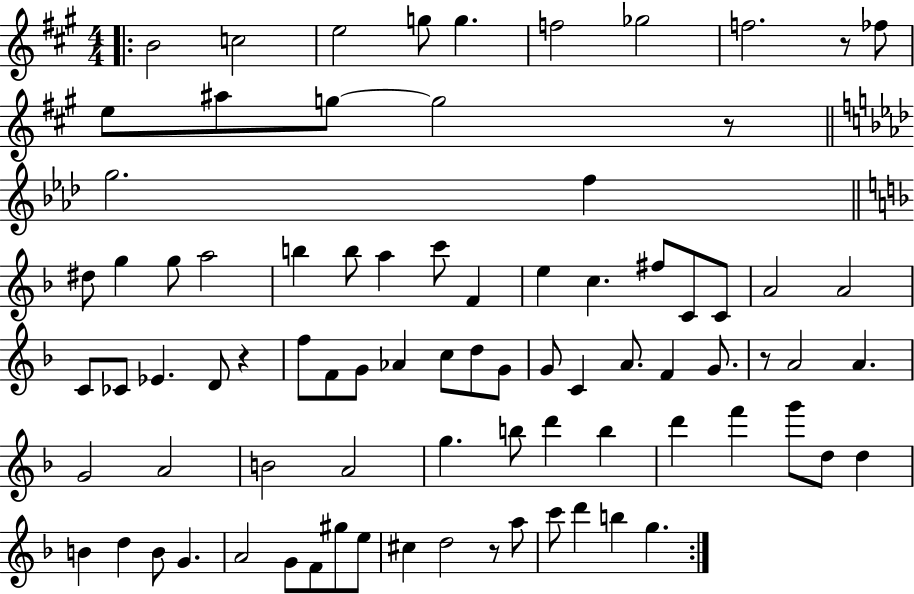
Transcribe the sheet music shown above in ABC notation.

X:1
T:
M:4/4
L:1/8
K:A
|: B4 =c4 | e4 =g =g3 | =f4 _g4 | =f6 z _f |
e ^a =g- =g4 z ||
K:Fm
g6 f2 ||
K:F
^d g2 g a4 | =b2 =b a2 c' F2 | e2 c3 ^f C C | A4 A4 |
C _C _E3 D z2 | f F G _A2 c d G | G C2 A3/2 F2 G3/2 | z A4 A3 |
G4 A4 | =B4 A4 | g3 =b d'2 =b2 | d'2 f'2 g' d d2 |
=B2 d2 =B G3 | A4 G F ^g e | ^c2 d4 z a | c' d'2 =b2 g3 :|